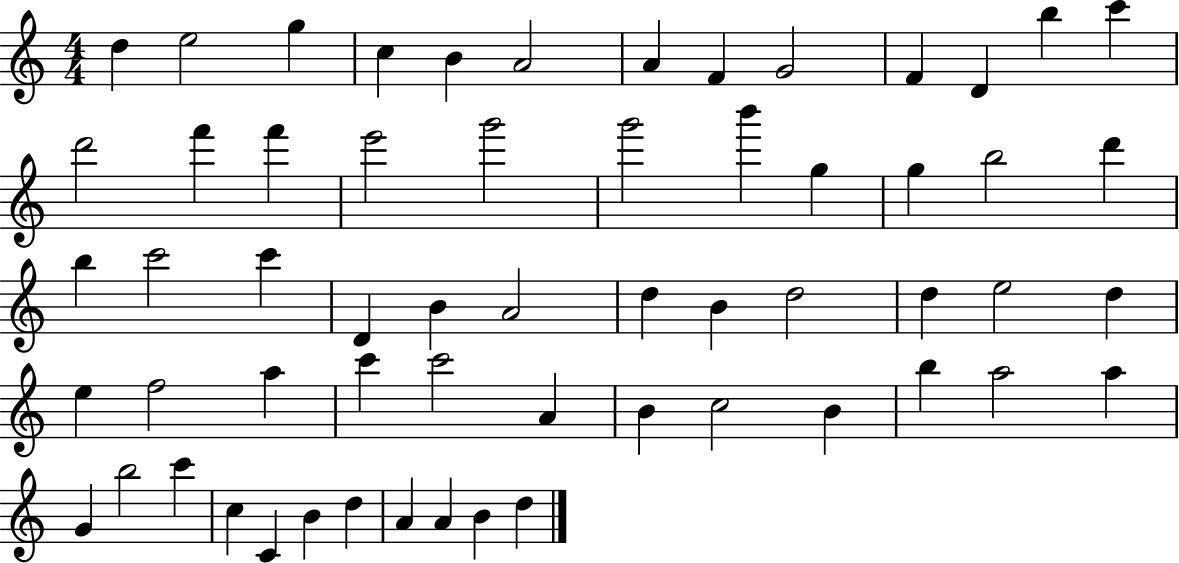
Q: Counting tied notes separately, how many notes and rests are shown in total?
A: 59